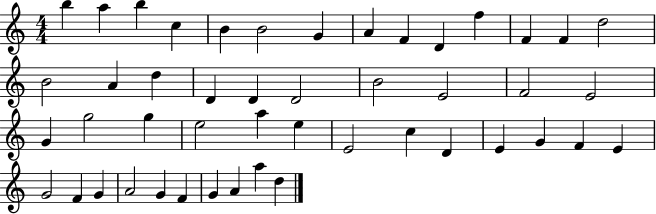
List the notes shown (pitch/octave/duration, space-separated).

B5/q A5/q B5/q C5/q B4/q B4/h G4/q A4/q F4/q D4/q F5/q F4/q F4/q D5/h B4/h A4/q D5/q D4/q D4/q D4/h B4/h E4/h F4/h E4/h G4/q G5/h G5/q E5/h A5/q E5/q E4/h C5/q D4/q E4/q G4/q F4/q E4/q G4/h F4/q G4/q A4/h G4/q F4/q G4/q A4/q A5/q D5/q